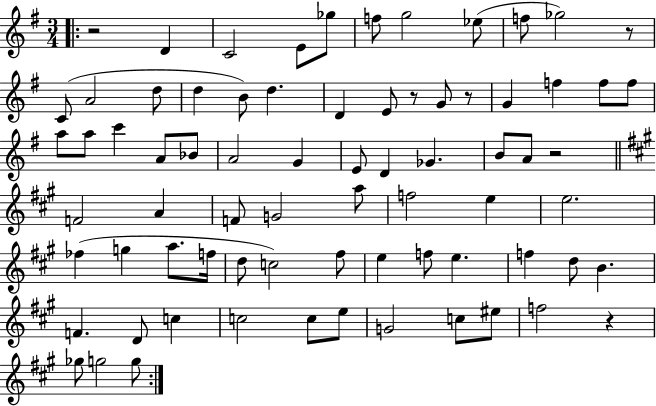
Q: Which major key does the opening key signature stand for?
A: G major